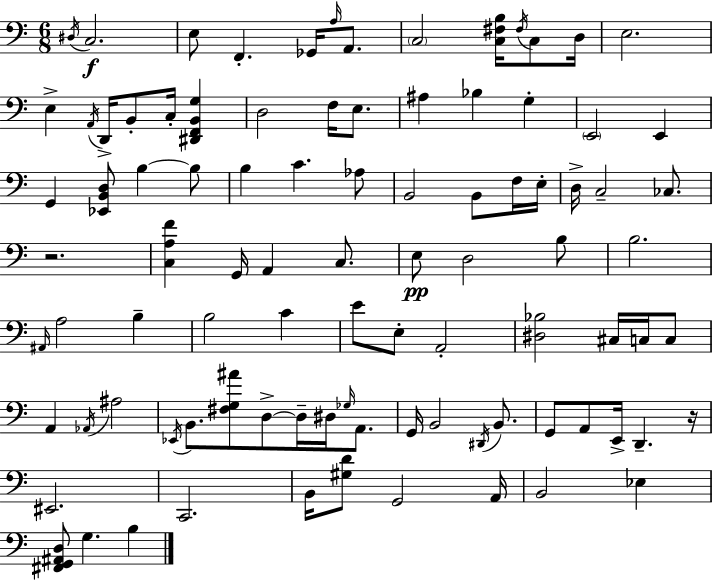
X:1
T:
M:6/8
L:1/8
K:C clef=bass
{/^D,/2} !f!C,6 | E, .F,,3 _G,,/2 {A,/2} A,,3/2 | C,4 [C,^F,B,]/2 {/^F,/2} C, D,/2 | E,6 |
!accent!E,2 {/A,,/2} !accent!D,,/2 .B,, .C,/2 [^D,,F,,B,,G,]2 | D,4 F,/2 E,3/2 | ^A,2 _B,2 .G,2 | E,,4 E,,2 |
G,,2 [_E,,B,,D,] B,2- B, | B,2 C3 _A, | B,,4 B,, F,/2 .E,/2 | !accent!D,/2 !tenuto!C,4 _C,3/2 |
z6 | [C,A,F]2 G,,/2 A,,2 C,3/2 | !pp!E, D,4 B, | B,6 |
{^A,,/2} =A,4 !tenuto!B,2 | B,4 C2 | E .E, .A,,4 | [^D,_B,]4 ^C,/2 =C,/2 =C, |
A,,2 {/_A,,/2} ^A,4 | {/_E,,/2} B,,3/2 [^F,G,^A] !accent!D,- !tenuto!D,/2 ^D,/2 {_G,/2} =A,,3/2 | G,,/2 B,,4 {/^D,,/2} B,,3/2 | G,, A,, !accent!E,,/2 !tenuto!D,,3 z/2 |
^E,,6 | C,,6 | B,,/2 [^G,D] =G,,4 A,,/2 | B,,4 _E,2 |
[^F,,G,,^A,,D,] G,3 B,2 |]